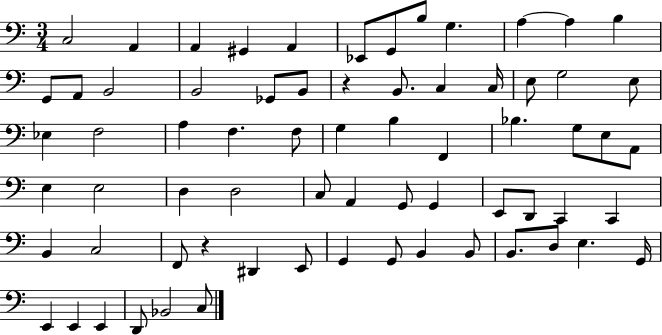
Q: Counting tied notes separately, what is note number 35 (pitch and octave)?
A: E3